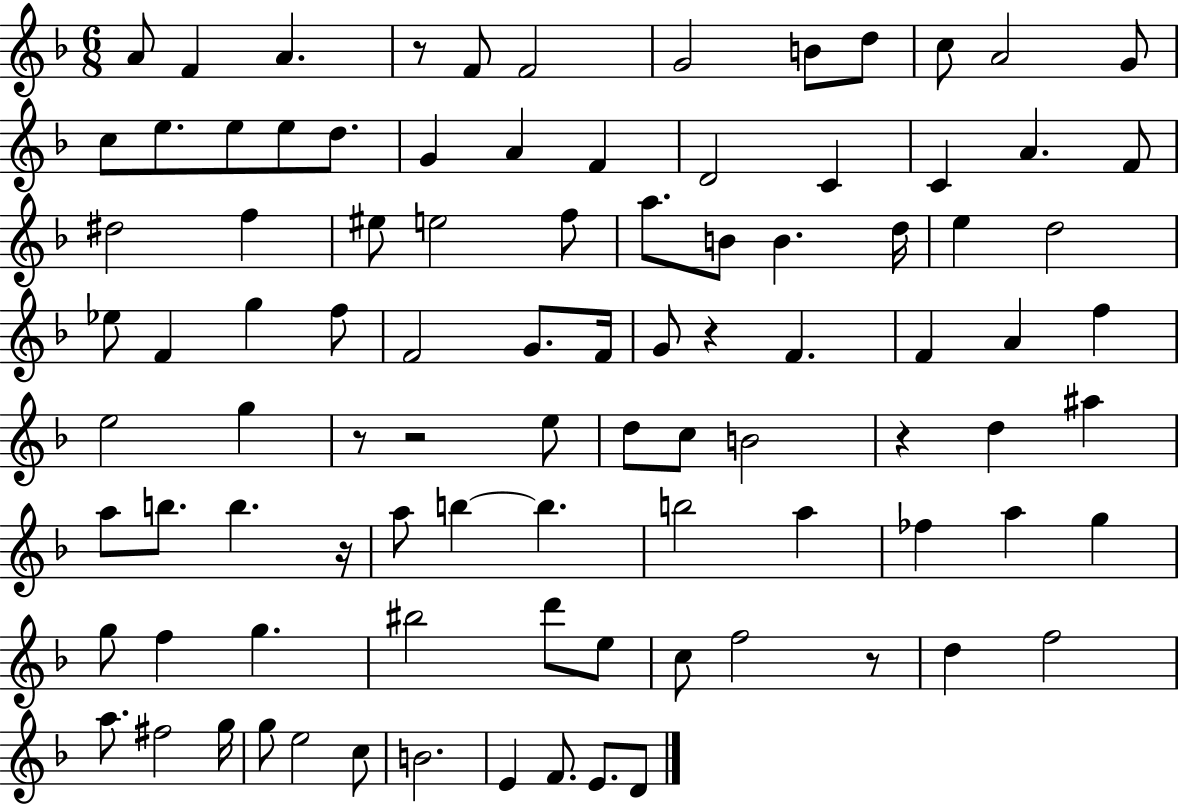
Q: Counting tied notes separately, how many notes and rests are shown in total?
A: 94